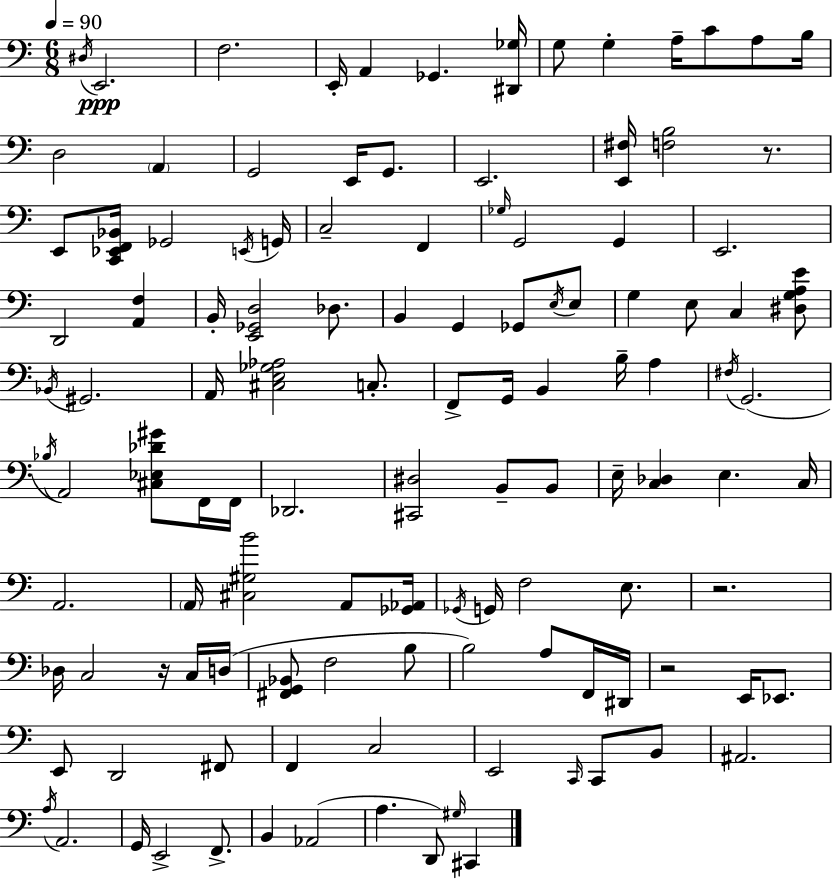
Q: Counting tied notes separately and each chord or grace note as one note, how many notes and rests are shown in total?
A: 118